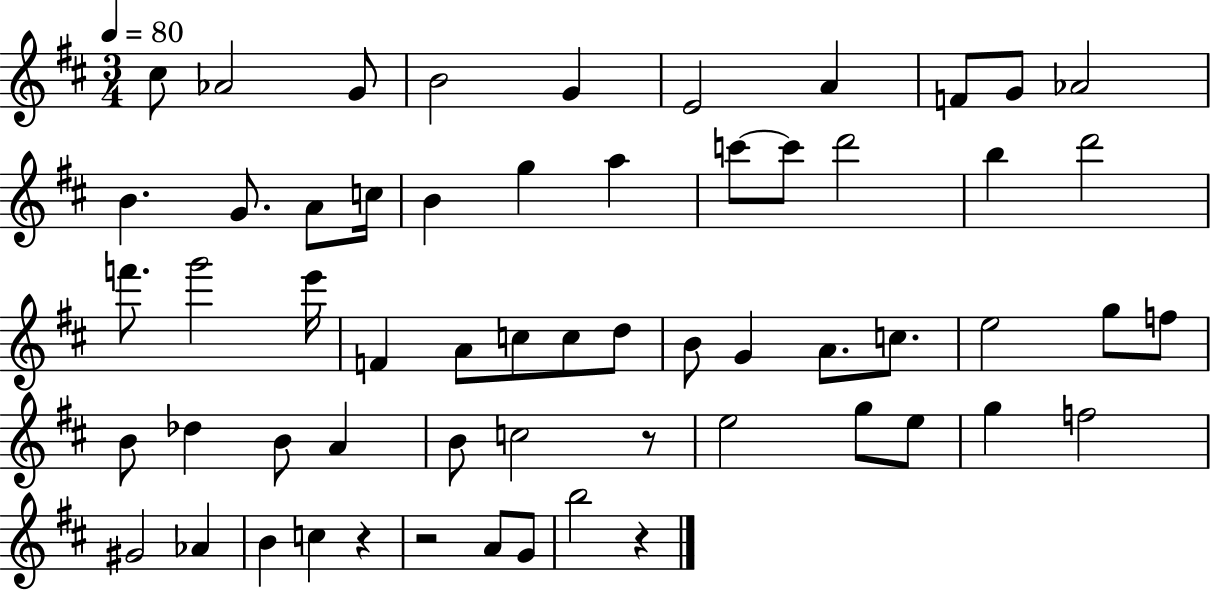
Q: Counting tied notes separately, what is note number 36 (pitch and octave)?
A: G5